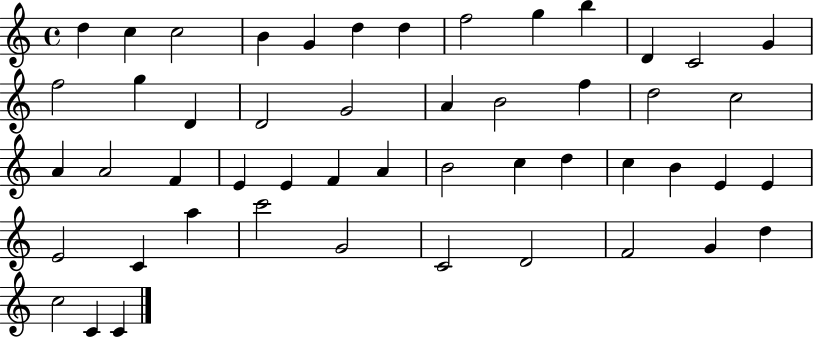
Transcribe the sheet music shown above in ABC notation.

X:1
T:
M:C
L:1/8
K:C
d2 c2 c4 | B2 G2 d2 d2 | f4 g2 b2 | D2 C4 G2 |
f4 g2 D2 | D4 G4 | A2 B4 f2 | d4 c4 |
A2 A4 F2 | E2 E2 F2 A2 | B4 c2 d2 | c2 B2 E2 E2 |
E4 C2 a2 | c'4 G4 | C4 D4 | F4 G2 d2 |
c4 C2 C2 |]